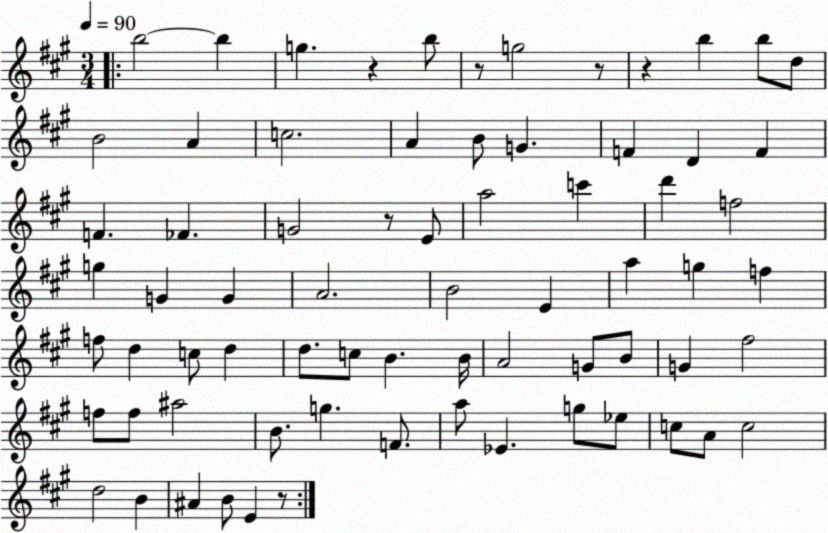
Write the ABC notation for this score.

X:1
T:
M:3/4
L:1/8
Q:1/4=90
K:A
|: b4- b2 | =g3 z2 b | z =g4 z | z2 b2 b d |
B4 A2 | =c6 | A2 B =G3 | =F2 D2 =F2 |
=F3 _F3 | =G4 z E | a4 =c'2 | d'2 =f4 |
=g2 =G2 =G2 | A6 | B4 E2 | a2 =g2 =f2 |
=f d2 =c d2 | d3/2 =c B3 B/2 | A4 =G B | =G2 f4 |
=f =f ^a4 | B3/2 =g3 =F3/2 | a _E3 =g _e | =c A =c4 |
d4 B2 | ^A2 B E2 z :|